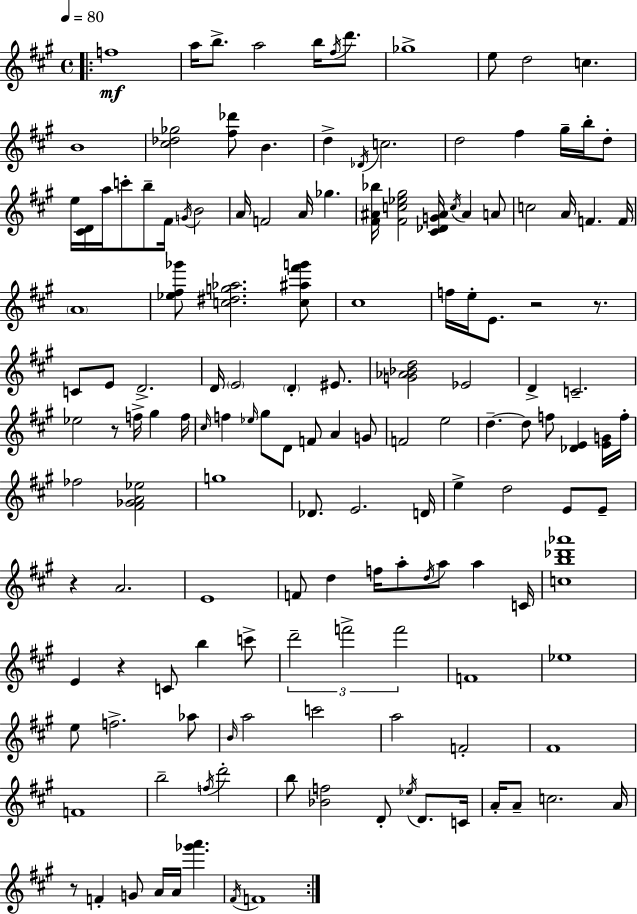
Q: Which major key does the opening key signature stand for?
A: A major